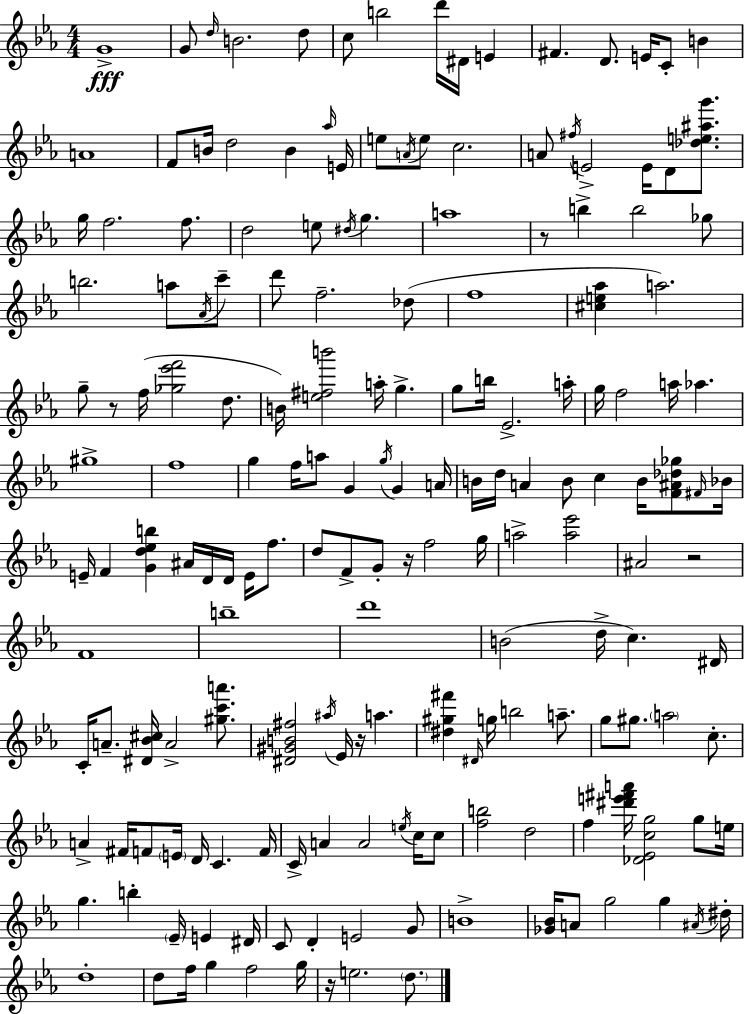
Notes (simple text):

G4/w G4/e {D5/s} B4/h. D5/e C5/e B5/h D6/s D#4/s E4/q F#4/q. D4/e. E4/s C4/e B4/q A4/w F4/e B4/s D5/h B4/q {Ab5/s} E4/s E5/e {A4/s} E5/e C5/h. A4/e {F#5/s} E4/h E4/s D4/e [Db5,E5,A#5,G6]/e. G5/s F5/h. F5/e. D5/h E5/e {D#5/s} G5/q. A5/w R/e B5/q B5/h Gb5/e B5/h. A5/e {Ab4/s} C6/e D6/e F5/h. Db5/e F5/w [C#5,E5,Ab5]/q A5/h. G5/e R/e F5/s [Gb5,Eb6,F6]/h D5/e. B4/s [E5,F#5,B6]/h A5/s G5/q. G5/e B5/s Eb4/h. A5/s G5/s F5/h A5/s Ab5/q. G#5/w F5/w G5/q F5/s A5/e G4/q {G5/s} G4/q A4/s B4/s D5/s A4/q B4/e C5/q B4/s [F4,A#4,Db5,Gb5]/e {F#4/s} Bb4/s E4/s F4/q [G4,D5,Eb5,B5]/q A#4/s D4/s D4/s E4/s F5/e. D5/e F4/e G4/e R/s F5/h G5/s A5/h [A5,Eb6]/h A#4/h R/h F4/w B5/w D6/w B4/h D5/s C5/q. D#4/s C4/s A4/e. [D#4,Bb4,C#5]/s A4/h [G#5,C6,A6]/e. [D#4,G#4,B4,F#5]/h {A#5/s} Eb4/s R/s A5/q. [D#5,G#5,F#6]/q {D#4/s} G5/s B5/h A5/e. G5/e G#5/e. A5/h C5/e. A4/q F#4/s F4/e E4/s D4/s C4/q. F4/s C4/s A4/q A4/h {E5/s} C5/s C5/e [F5,B5]/h D5/h F5/q [D#6,E6,F#6,A6]/s [Db4,Eb4,C5,G5]/h G5/e E5/s G5/q. B5/q Eb4/s E4/q D#4/s C4/e D4/q E4/h G4/e B4/w [Gb4,Bb4]/s A4/e G5/h G5/q {A#4/s} D#5/s D5/w D5/e F5/s G5/q F5/h G5/s R/s E5/h. D5/e.